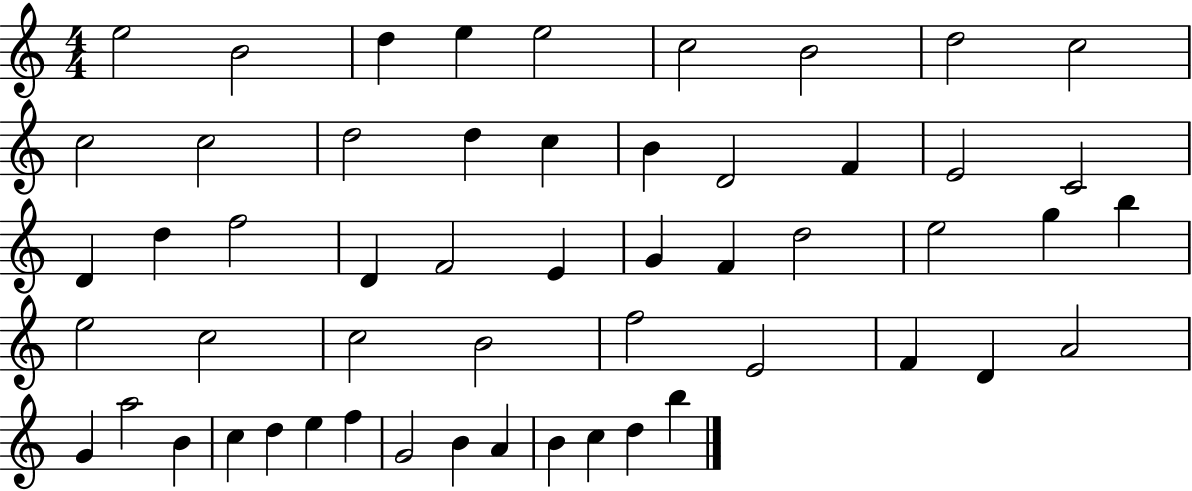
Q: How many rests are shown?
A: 0